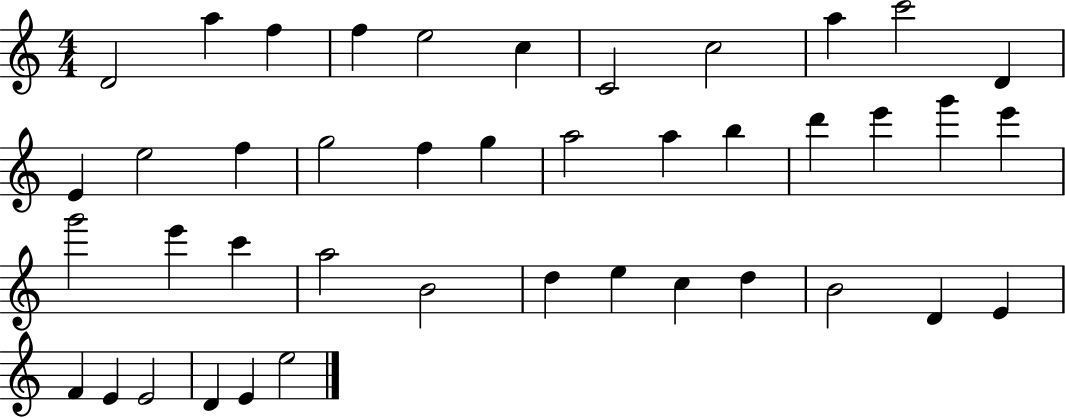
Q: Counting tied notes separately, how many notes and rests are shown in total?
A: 42